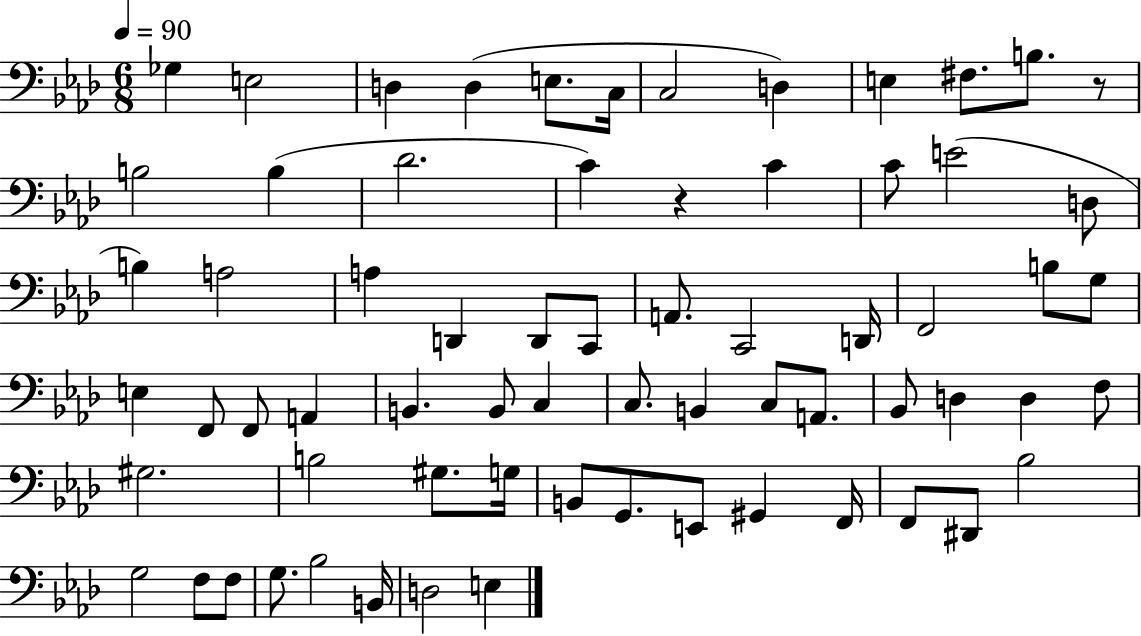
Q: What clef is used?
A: bass